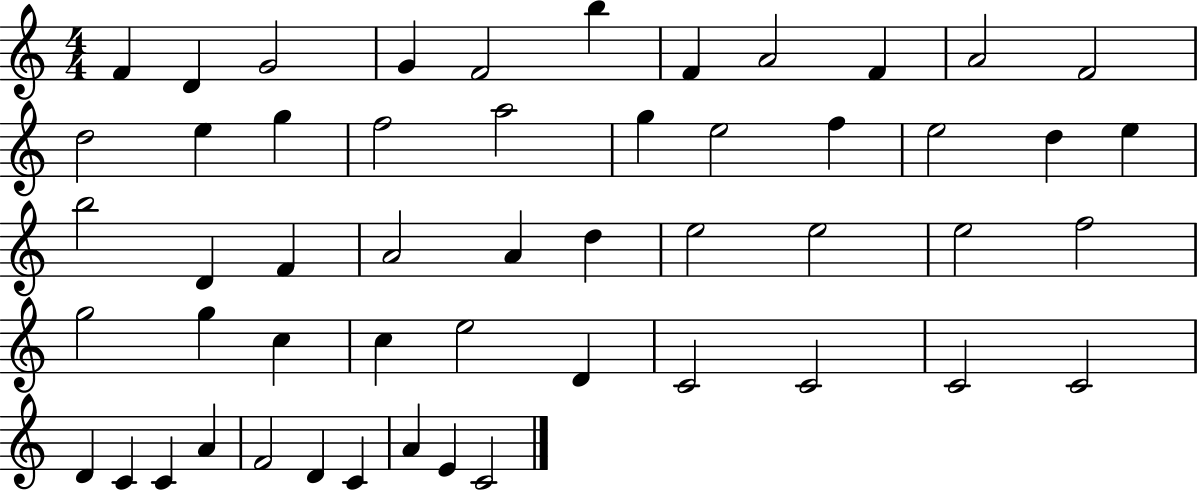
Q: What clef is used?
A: treble